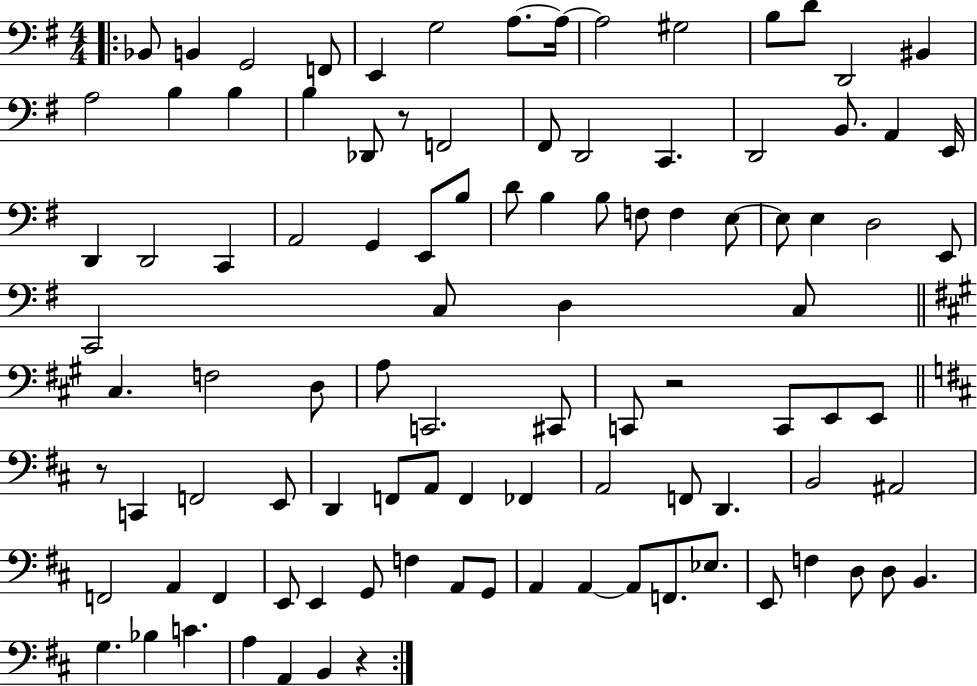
X:1
T:
M:4/4
L:1/8
K:G clef=bass
|: _B,, =B,,2 G,,4 =F,, | E,,2 G,4 A,3/2- A,/2- | A,4 ^G,4 | B, D D,,4 ^B,,2 |
A,4 B,2 B,2 | B,2 _D,, z =F,,4 | F,, D,,4 C,,3 | D,,4 B,,3/2 A,,2 E,,/2 |
D,,2 D,,4 C,,2 | A,,4 G,,2 E,, B, | D B,2 B, =F, =F,2 E,- | E, E,2 D,4 E,, |
C,,4 C, D,2 C, ||
K:A clef=bass
C,3 =F,4 D, | A, =C,,6 ^C,, | =C,, z4 =C,, E,, E,, ||
K:Bm clef=bass
z =C,,2 =F,,4 E,, | D,,2 =F,, A,, =F,,2 _F,,2 | A,,4 =F,, D,,3 | B,,4 ^A,,4 |
=F,,4 A,,2 =F,,2 | E,, E,,2 G,, =F,2 A,, G,, | A,,2 A,,2- A,, =F,,3/2 _E,3/2 | E,, =F,2 D, D, B,,3 |
G,3 _B,2 =C3 | A,2 A,,2 B,,2 z2 :|